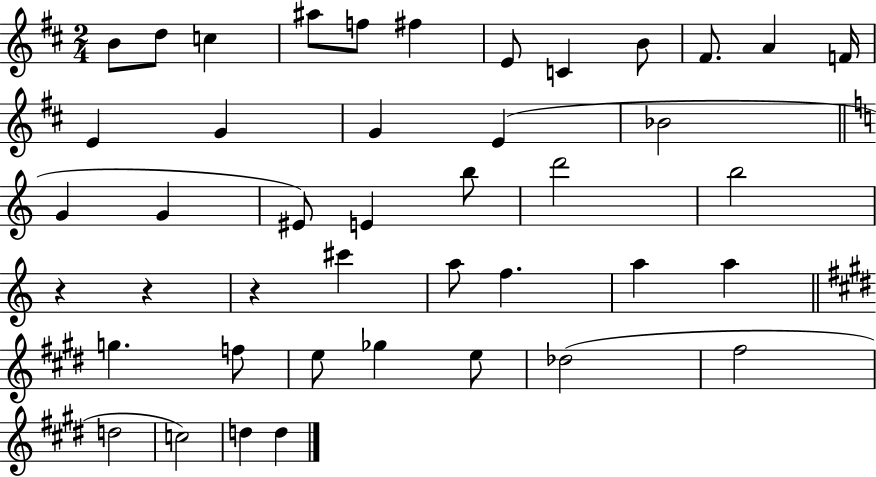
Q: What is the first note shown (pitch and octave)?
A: B4